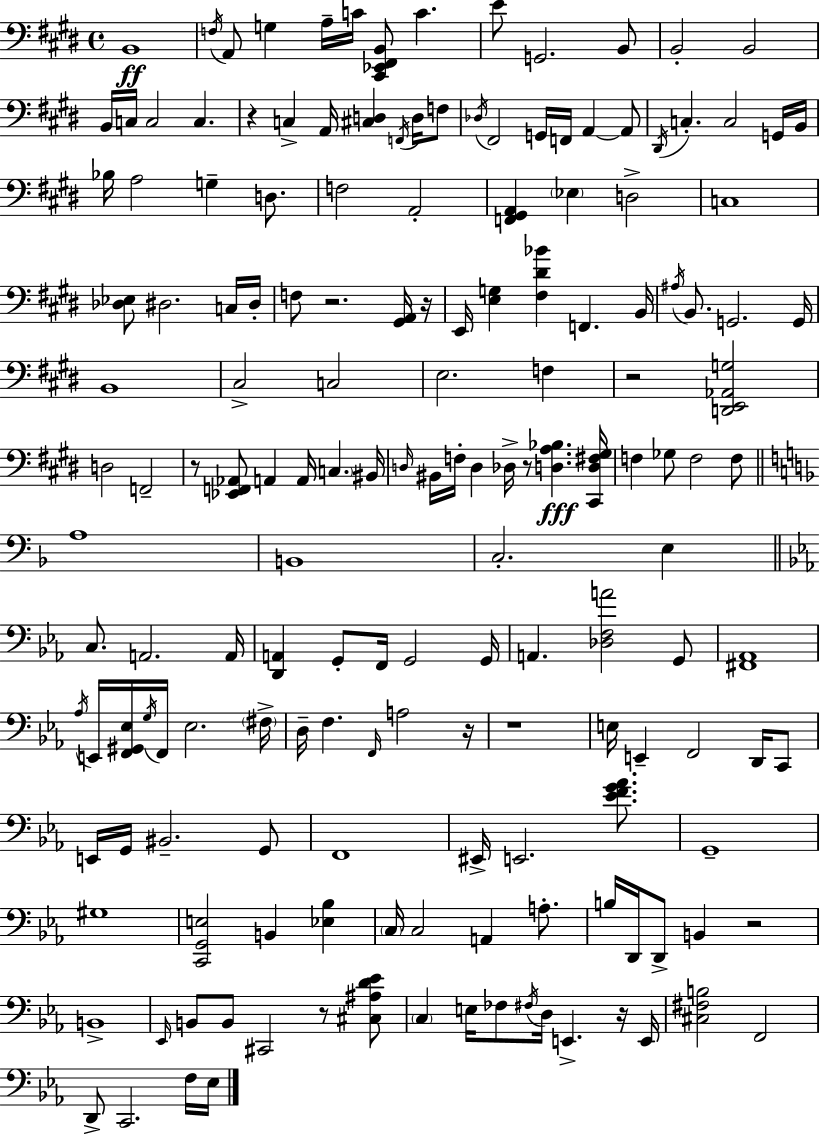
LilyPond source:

{
  \clef bass
  \time 4/4
  \defaultTimeSignature
  \key e \major
  b,1\ff | \acciaccatura { f16 } a,8 g4 a16-- c'16 <cis, ees, fis, b,>8 c'4. | e'8 g,2. b,8 | b,2-. b,2 | \break b,16 c16 c2 c4. | r4 c4-> a,16 <cis d>4 \acciaccatura { f,16 } d16 f8 | \acciaccatura { des16 } fis,2 g,16 f,16 a,4~ a,8 | \acciaccatura { dis,16 } c4.-. c2 g,16 b,16 | \break bes16 a2 g4-- d8. | f2 a,2-. | <f, gis, a,>4 \parenthesize ees4 d2-> | c1 | \break <des ees>8 dis2. c16 dis16-. | f8 r2. <gis, a,>16 r16 | e,16 <e g>4 <fis dis' bes'>4 f,4. b,16 | \acciaccatura { ais16 } b,8. g,2. g,16 | \break b,1 | cis2-> c2 | e2. f4 | r2 <d, e, aes, g>2 | \break d2 f,2-- | r8 <ees, f, aes,>8 a,4 a,16 \parenthesize c4. bis,16 | \grace { d16 } bis,16 f16-. d4 des16-> r8 <d a bes>4.\fff <cis, d fis gis>16 | f4 ges8 f2 f8 | \break \bar "||" \break \key d \minor a1 | b,1 | c2.-. e4 | \bar "||" \break \key c \minor c8. a,2. a,16 | <d, a,>4 g,8-. f,16 g,2 g,16 | a,4. <des f a'>2 g,8 | <fis, aes,>1 | \break \acciaccatura { aes16 } e,16 <f, gis, ees>16 \acciaccatura { g16 } f,16 ees2. \parenthesize fis16-> | d16-- f4. \grace { f,16 } a2 r16 | r1 | e16 e,4-- f,2 d,16 c,8 | \break e,16 g,16 bis,2.-- g,8 | f,1 | eis,16-> e,2. <ees' f' g' aes'>8. | g,1-- | \break gis1 | <c, g, e>2 b,4 <ees bes>4 | \parenthesize c16 c2 a,4 a8.-. | b16 d,16 d,8-> b,4 r2 | \break b,1-> | \grace { ees,16 } b,8 b,8 cis,2 r8 <cis ais d' ees'>8 | \parenthesize c4 e16 fes8 \acciaccatura { fis16 } d16 e,4.-> r16 e,16 | <cis fis b>2 f,2 | \break d,8-> c,2. f16 ees16 | \bar "|."
}